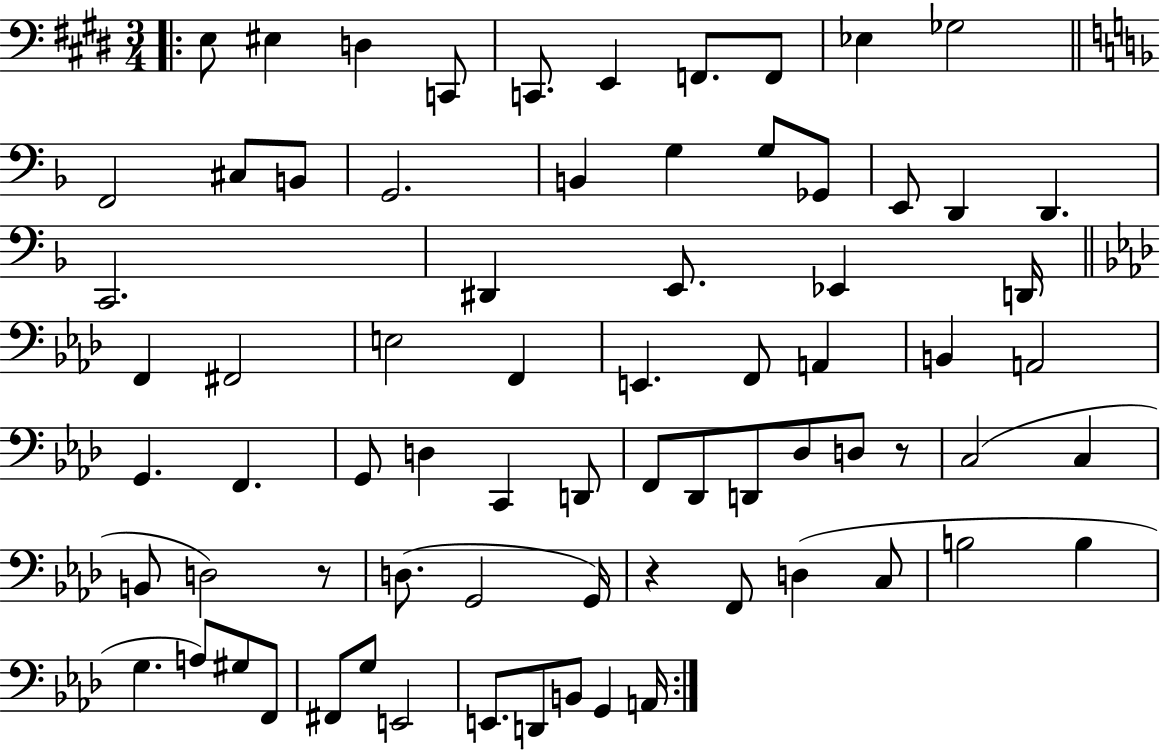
{
  \clef bass
  \numericTimeSignature
  \time 3/4
  \key e \major
  \repeat volta 2 { \bar ".|:" e8 eis4 d4 c,8 | c,8. e,4 f,8. f,8 | ees4 ges2 | \bar "||" \break \key f \major f,2 cis8 b,8 | g,2. | b,4 g4 g8 ges,8 | e,8 d,4 d,4. | \break c,2. | dis,4 e,8. ees,4 d,16 | \bar "||" \break \key f \minor f,4 fis,2 | e2 f,4 | e,4. f,8 a,4 | b,4 a,2 | \break g,4. f,4. | g,8 d4 c,4 d,8 | f,8 des,8 d,8 des8 d8 r8 | c2( c4 | \break b,8 d2) r8 | d8.( g,2 g,16) | r4 f,8 d4( c8 | b2 b4 | \break g4. a8) gis8 f,8 | fis,8 g8 e,2 | e,8. d,8 b,8 g,4 a,16 | }
}